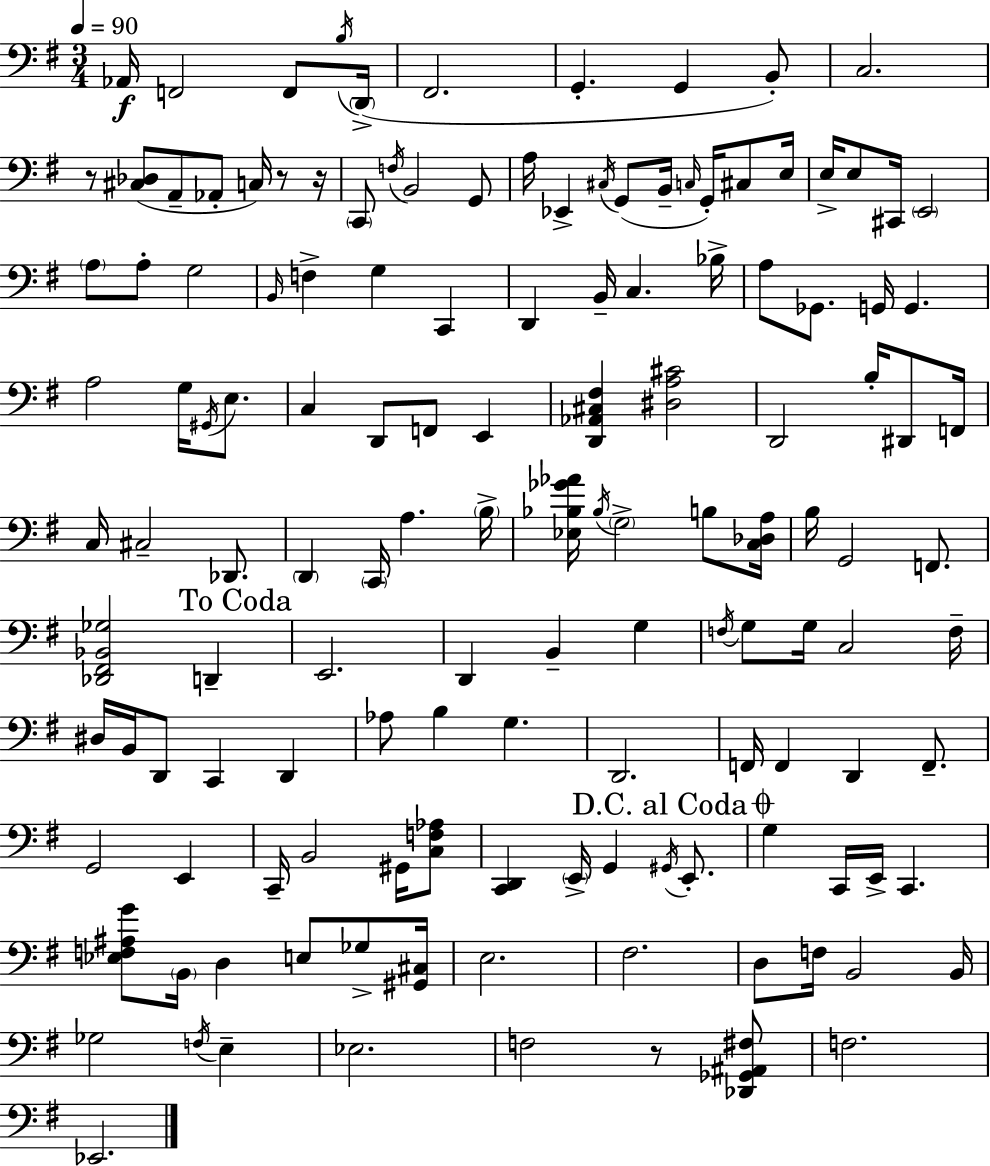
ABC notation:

X:1
T:
M:3/4
L:1/8
Q:1/4=90
K:G clef=bass
!f!_A,,/2 =F,,4 =F,, {/B,/2} (!accent!D,,/2 | F,,6 | .G,,3 G,,2 .B,,) | C,6 |
z ([^C,_D,] !tenuto!A,, ._A,, =C,/2) z z/2 | C,, {/=F,/2} B,,4 G,, | A,/2 !accent!_E,,2 {/^C,/2} (G,, !tenuto!B,,/2 {=C,/2} .G,,/2) ^C, =E,/2 | !accent!E,/2 E, ^C,,/2 E,,4 |
A, .A, G,4 | {B,,/2} !accent!=F,2 G,2 C,,2 | D,,2 !tenuto!B,,/2 C,3 !accent!_B,/2 | A, _G,,3/2 =G,,/2 =G,,3 |
A,4 G,/2 {/^G,,/2} E,3/2 | C,2 D,, =F,, E,,2 | [D,,_A,,^C,F,]2 [^D,=A,^C]4 | D,,4 .B,/2 ^D,, =F,,/2 |
C,/2 !tenuto!^C,4 _D,,3/2 | D,,2 C,,/2 A,3 !accent!B,/2 | [_E,_B,_G_A]/2 {/_B,/2} !accent!=G,4 =B, [C,_D,=A,]/2 | B,/2 G,,4 =F,,3/2 |
[_D,,F,,_B,,_G,]4 !tenuto!=D,,2 "^To Coda"| E,,6 | D,,2 !tenuto!B,,2 G,2 | {/=F,/2} G, G,/2 C,4 !tenuto!=F,/2 |
^D,/2 B,,/2 =D,, C,,2 =D,,2 | _A, B,2 G,3 | D,,6 | =F,,/2 =F,,2 D,,2 !tenuto!=F,,3/2 |
G,,4 E,,2 | !tenuto!C,,/2 B,,4 ^G,,/2 [C,=F,_A,] | [C,,D,,]2 !accent!E,,/2 G,,2 {/^G,,/2} .E,,3/2 "^D.C. al Coda"| !coda!G,2 C,,/2 !accent!E,,/2 C,,3 |
[_E,=F,^A,G] B,,/2 D,2 =E, !accent!_G, [^G,,^C,]/2 | E,6 | F,6 | D, =F,/2 B,,4 B,,/2 |
_G,4 {/=F,/2} !tenuto!E,2 | _E,6 | =F,4 z [_D,,_G,,^A,,^F,] | =F,6 |
_E,,6 |]